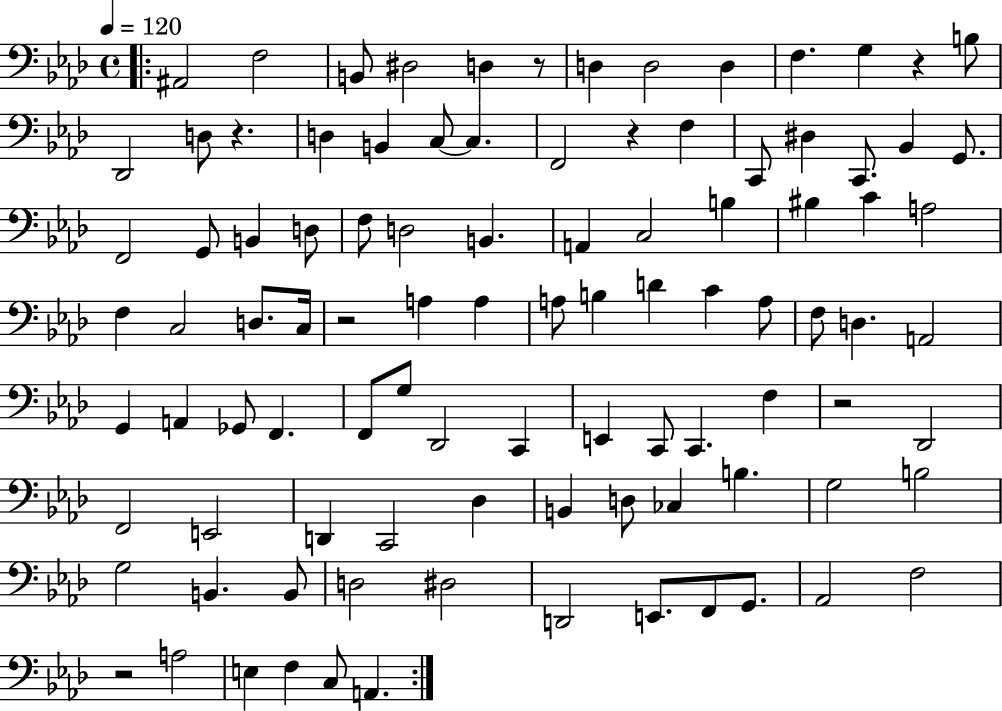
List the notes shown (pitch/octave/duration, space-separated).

A#2/h F3/h B2/e D#3/h D3/q R/e D3/q D3/h D3/q F3/q. G3/q R/q B3/e Db2/h D3/e R/q. D3/q B2/q C3/e C3/q. F2/h R/q F3/q C2/e D#3/q C2/e. Bb2/q G2/e. F2/h G2/e B2/q D3/e F3/e D3/h B2/q. A2/q C3/h B3/q B#3/q C4/q A3/h F3/q C3/h D3/e. C3/s R/h A3/q A3/q A3/e B3/q D4/q C4/q A3/e F3/e D3/q. A2/h G2/q A2/q Gb2/e F2/q. F2/e G3/e Db2/h C2/q E2/q C2/e C2/q. F3/q R/h Db2/h F2/h E2/h D2/q C2/h Db3/q B2/q D3/e Cb3/q B3/q. G3/h B3/h G3/h B2/q. B2/e D3/h D#3/h D2/h E2/e. F2/e G2/e. Ab2/h F3/h R/h A3/h E3/q F3/q C3/e A2/q.